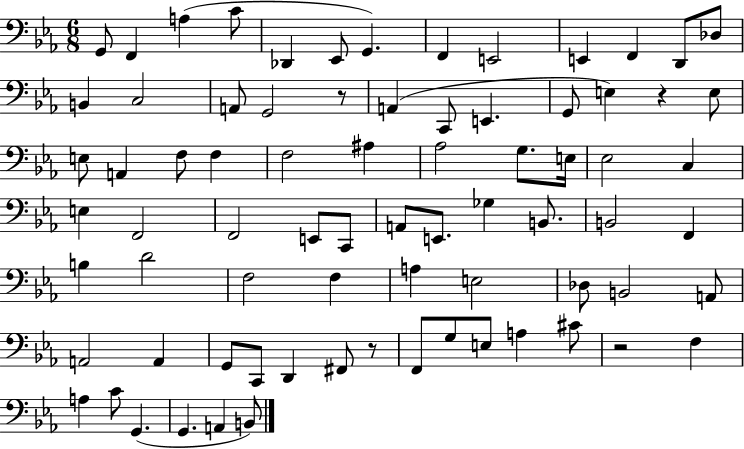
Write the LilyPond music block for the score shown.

{
  \clef bass
  \numericTimeSignature
  \time 6/8
  \key ees \major
  g,8 f,4 a4( c'8 | des,4 ees,8 g,4.) | f,4 e,2 | e,4 f,4 d,8 des8 | \break b,4 c2 | a,8 g,2 r8 | a,4( c,8 e,4. | g,8 e4) r4 e8 | \break e8 a,4 f8 f4 | f2 ais4 | aes2 g8. e16 | ees2 c4 | \break e4 f,2 | f,2 e,8 c,8 | a,8 e,8. ges4 b,8. | b,2 f,4 | \break b4 d'2 | f2 f4 | a4 e2 | des8 b,2 a,8 | \break a,2 a,4 | g,8 c,8 d,4 fis,8 r8 | f,8 g8 e8 a4 cis'8 | r2 f4 | \break a4 c'8 g,4.( | g,4. a,4 b,8) | \bar "|."
}